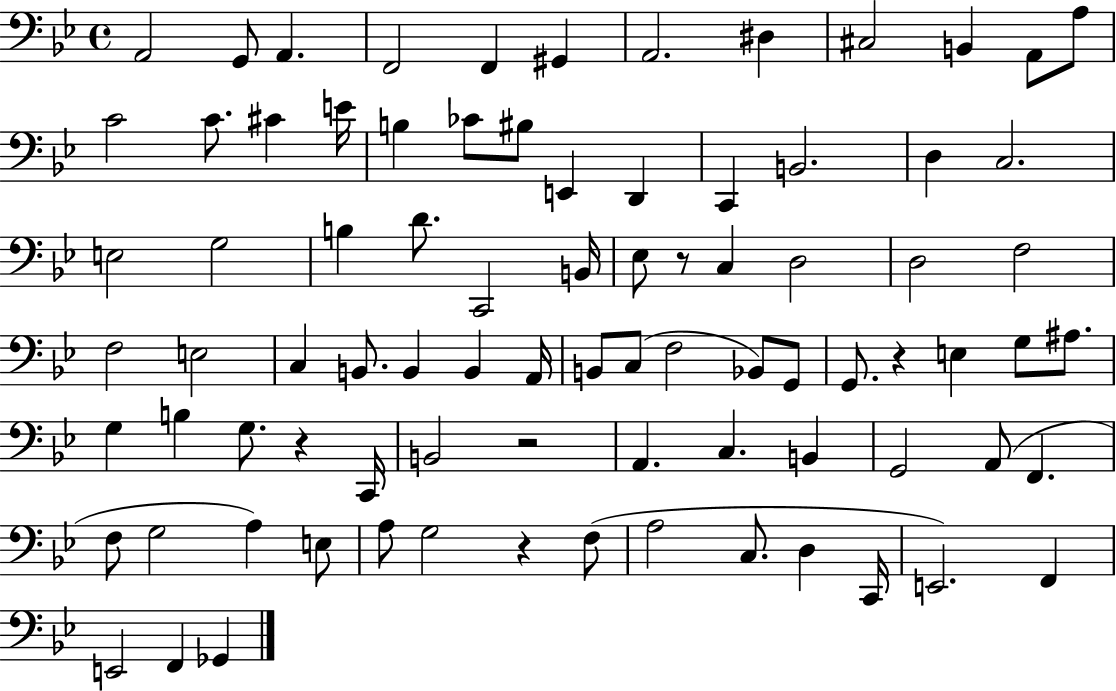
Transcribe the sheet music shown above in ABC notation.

X:1
T:
M:C
L:1/8
K:Bb clef=bass
A,,4 G,, A,,3 | F,,4 F,,2 ^G,,2 | A,,6 ^D,2 | ^C,4 =B,,2 A,, A, |
C4 C3/2 ^C2 =E/2 | =B,2 _C ^B, =E,,2 D,,2 | C,,2 =B,,6 | D,2 C,6 |
=E,4 G,4 | =B,2 D3/2 C,,4 =B,,/2 | E, z C,2 D,4 | D,4 F,4 |
F,4 =E,4 | C,2 =B,,3/2 =B,,2 =B,,2 A,,/2 | =B,, (C, F,4 _B,,) G,, | G,,3/2 z2 =E,2 G, ^A,3/2 |
G,2 =B,2 G,3/2 z2 C,,/2 | =B,,4 z4 | A,,3 C,3 =B,,2 | G,,4 (A,, F,,3 |
F, G,4 A,2) =E, | A, G,4 z2 (F, | A,4 C,3/2 D,2 C,,/2 | =E,,6) F,,2 |
=E,,4 F,,2 _G,,2 |]